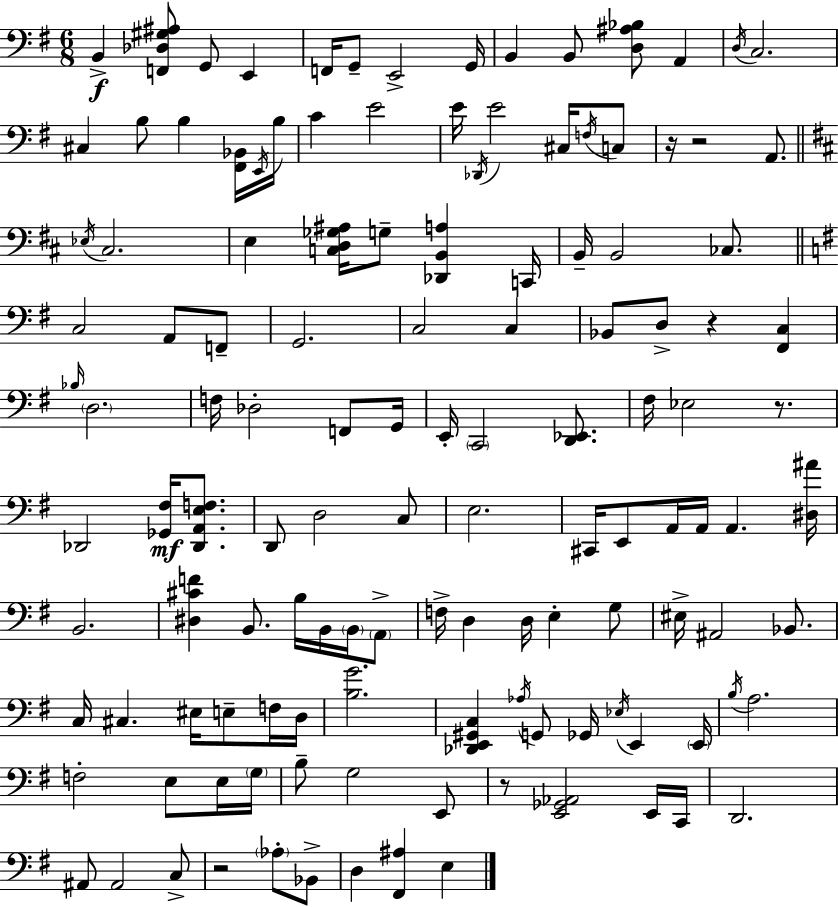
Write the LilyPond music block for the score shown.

{
  \clef bass
  \numericTimeSignature
  \time 6/8
  \key g \major
  b,4->\f <f, des gis ais>8 g,8 e,4 | f,16 g,8-- e,2-> g,16 | b,4 b,8 <d ais bes>8 a,4 | \acciaccatura { d16 } c2. | \break cis4 b8 b4 <fis, bes,>16 \acciaccatura { e,16 } b16 | c'4 e'2 | e'16 \acciaccatura { des,16 } e'2 cis16 \acciaccatura { f16 } c8 | r16 r2 a,8. | \break \bar "||" \break \key b \minor \acciaccatura { ees16 } cis2. | e4 <c d ges ais>16 g8-- <des, b, a>4 c,16 | b,16-- b,2 ces8. | \bar "||" \break \key g \major c2 a,8 f,8-- | g,2. | c2 c4 | bes,8 d8-> r4 <fis, c>4 | \break \grace { bes16 } \parenthesize d2. | f16 des2-. f,8 g,16 | e,16-. \parenthesize c,2 <d, ees,>8. | fis16 ees2 r8. | \break des,2 <ges, fis>16\mf <des, a, e f>8. | d,8 d2 c8 | e2. | cis,16 e,8 a,16 a,16 a,4. <dis ais'>16 | \break b,2. | <dis cis' f'>4 b,8. b16 b,16 \parenthesize b,16 \parenthesize a,8-> | f16-> d4 d16 e4-. g8 | eis16-> ais,2 bes,8. | \break c16 cis4. eis16 e8-- f16 d16 | <b g'>2. | <des, e, gis, c>4 \acciaccatura { aes16 } g,8 ges,16 \acciaccatura { ees16 } e,4 \parenthesize e,16 | \acciaccatura { b16 } a2. | \break f2-. e8 e16 \parenthesize g16 | b8-- g2 e,8 | r8 <e, ges, aes,>2 e,16 c,16 | d,2. | \break ais,8 ais,2 c8-> | r2 \parenthesize aes8-. bes,8-> | d4 <fis, ais>4 e4 | \bar "|."
}